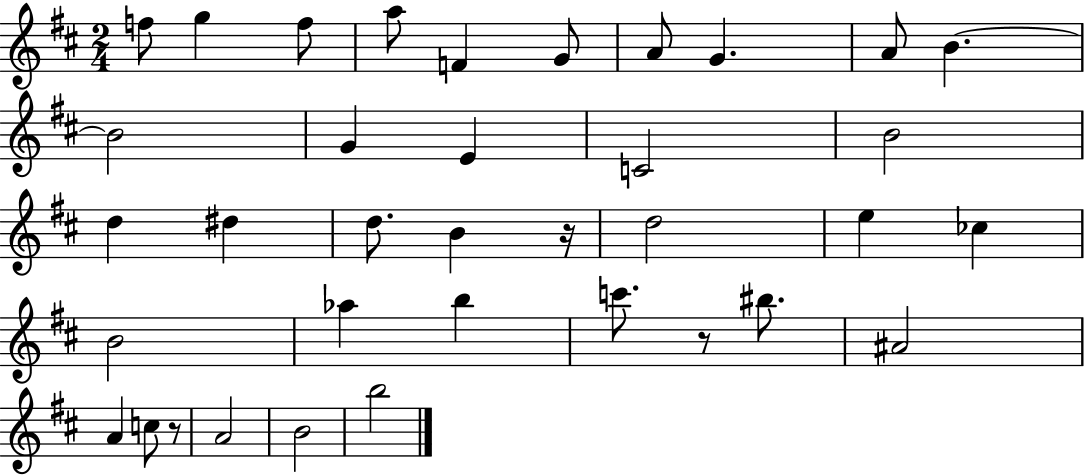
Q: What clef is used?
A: treble